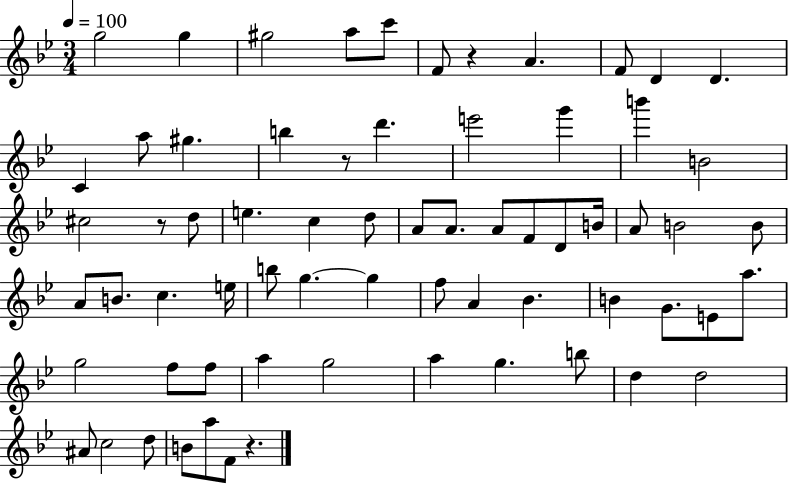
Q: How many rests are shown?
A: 4